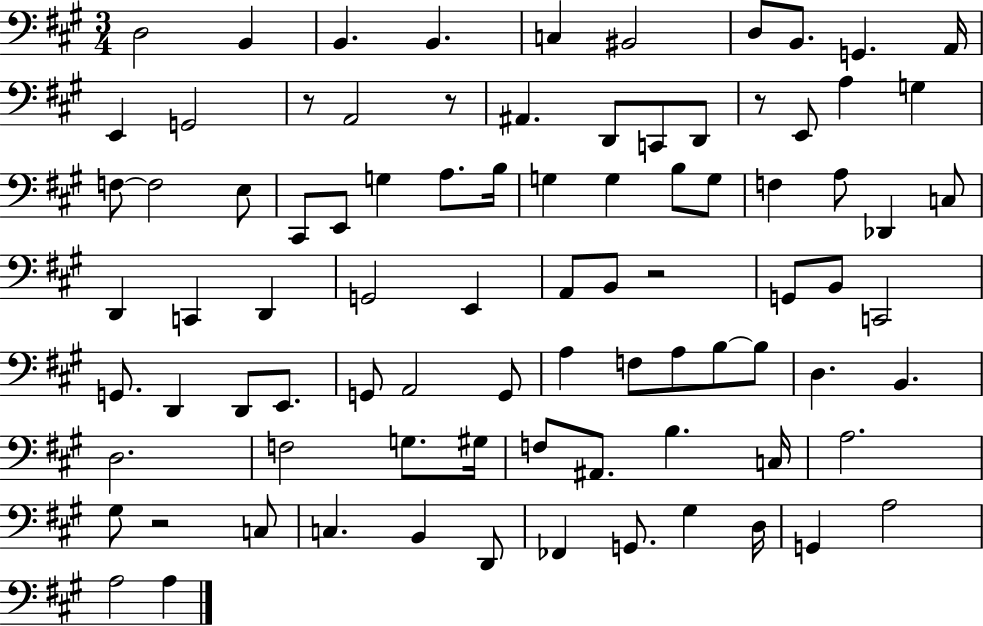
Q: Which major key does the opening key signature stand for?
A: A major